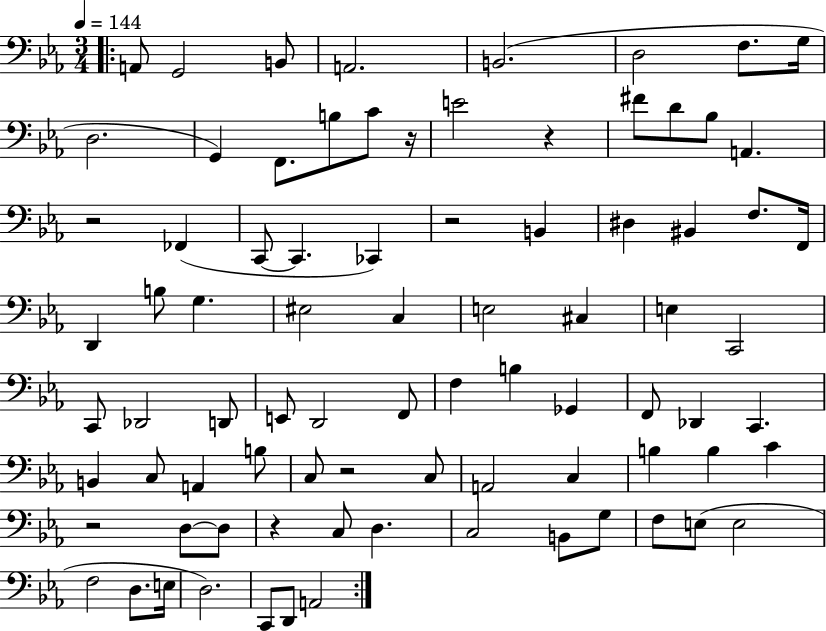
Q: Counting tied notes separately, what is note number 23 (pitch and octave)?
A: B2